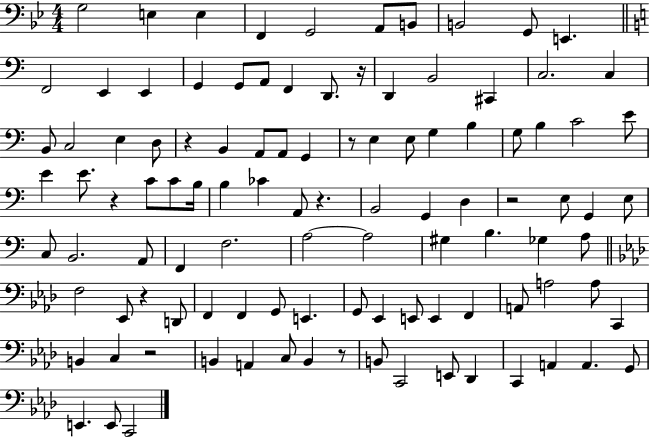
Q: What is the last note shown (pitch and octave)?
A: C2